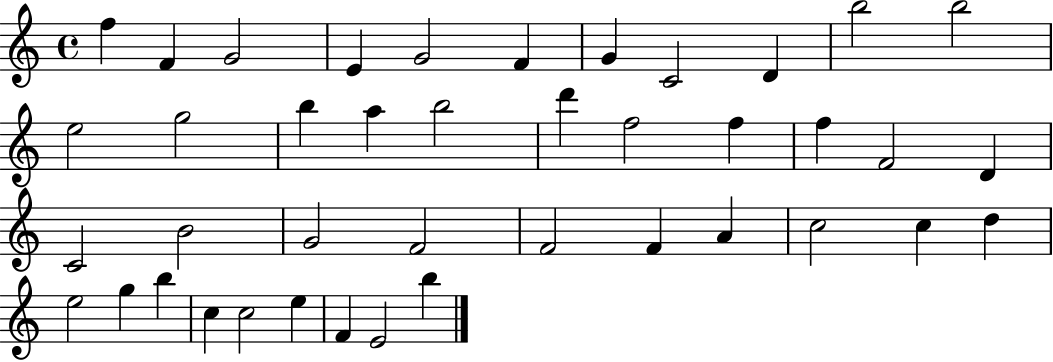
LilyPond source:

{
  \clef treble
  \time 4/4
  \defaultTimeSignature
  \key c \major
  f''4 f'4 g'2 | e'4 g'2 f'4 | g'4 c'2 d'4 | b''2 b''2 | \break e''2 g''2 | b''4 a''4 b''2 | d'''4 f''2 f''4 | f''4 f'2 d'4 | \break c'2 b'2 | g'2 f'2 | f'2 f'4 a'4 | c''2 c''4 d''4 | \break e''2 g''4 b''4 | c''4 c''2 e''4 | f'4 e'2 b''4 | \bar "|."
}